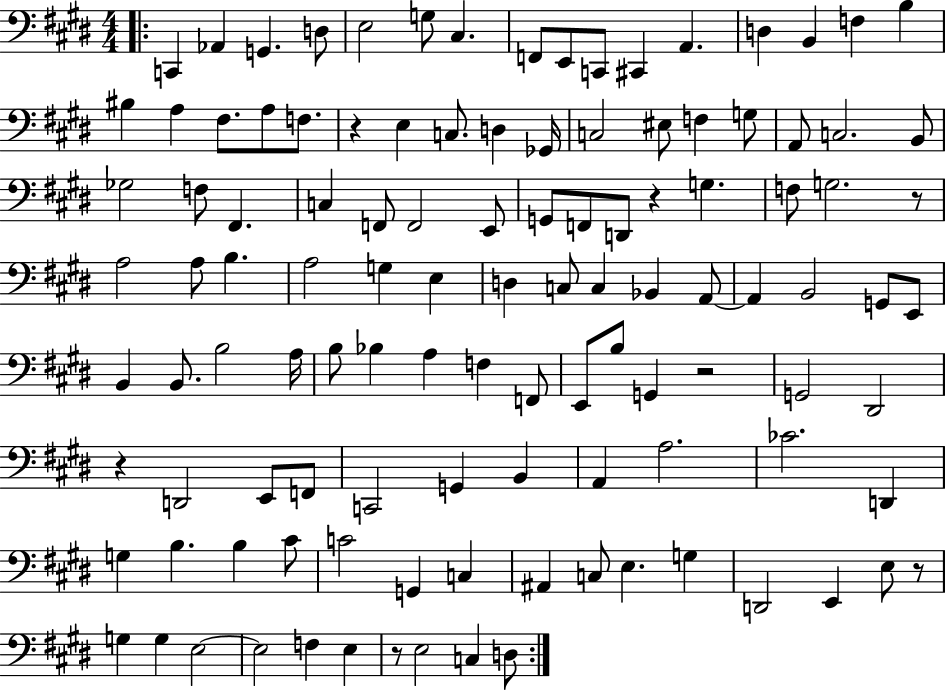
{
  \clef bass
  \numericTimeSignature
  \time 4/4
  \key e \major
  \repeat volta 2 { \bar ".|:" c,4 aes,4 g,4. d8 | e2 g8 cis4. | f,8 e,8 c,8 cis,4 a,4. | d4 b,4 f4 b4 | \break bis4 a4 fis8. a8 f8. | r4 e4 c8. d4 ges,16 | c2 eis8 f4 g8 | a,8 c2. b,8 | \break ges2 f8 fis,4. | c4 f,8 f,2 e,8 | g,8 f,8 d,8 r4 g4. | f8 g2. r8 | \break a2 a8 b4. | a2 g4 e4 | d4 c8 c4 bes,4 a,8~ | a,4 b,2 g,8 e,8 | \break b,4 b,8. b2 a16 | b8 bes4 a4 f4 f,8 | e,8 b8 g,4 r2 | g,2 dis,2 | \break r4 d,2 e,8 f,8 | c,2 g,4 b,4 | a,4 a2. | ces'2. d,4 | \break g4 b4. b4 cis'8 | c'2 g,4 c4 | ais,4 c8 e4. g4 | d,2 e,4 e8 r8 | \break g4 g4 e2~ | e2 f4 e4 | r8 e2 c4 d8 | }
}